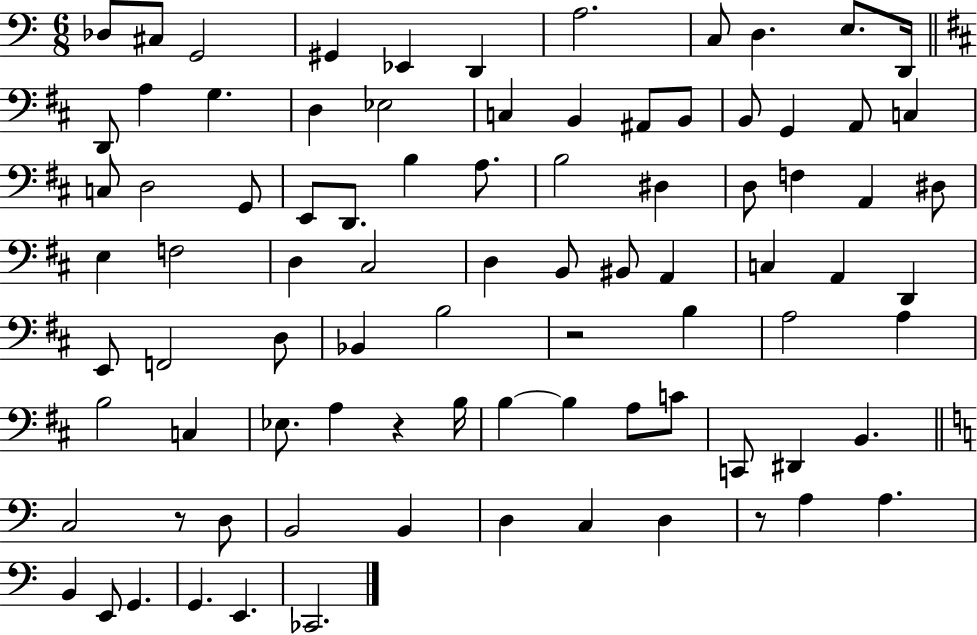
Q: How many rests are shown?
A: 4